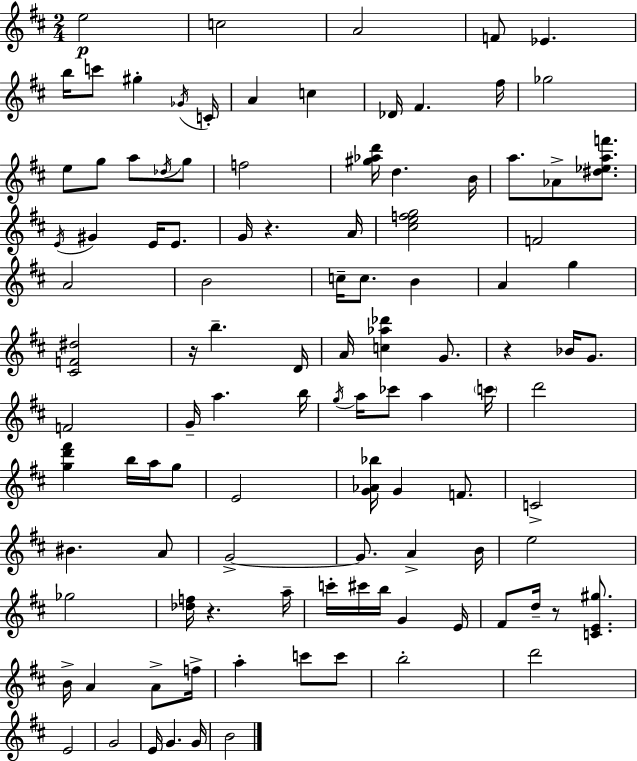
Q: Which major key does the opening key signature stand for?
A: D major